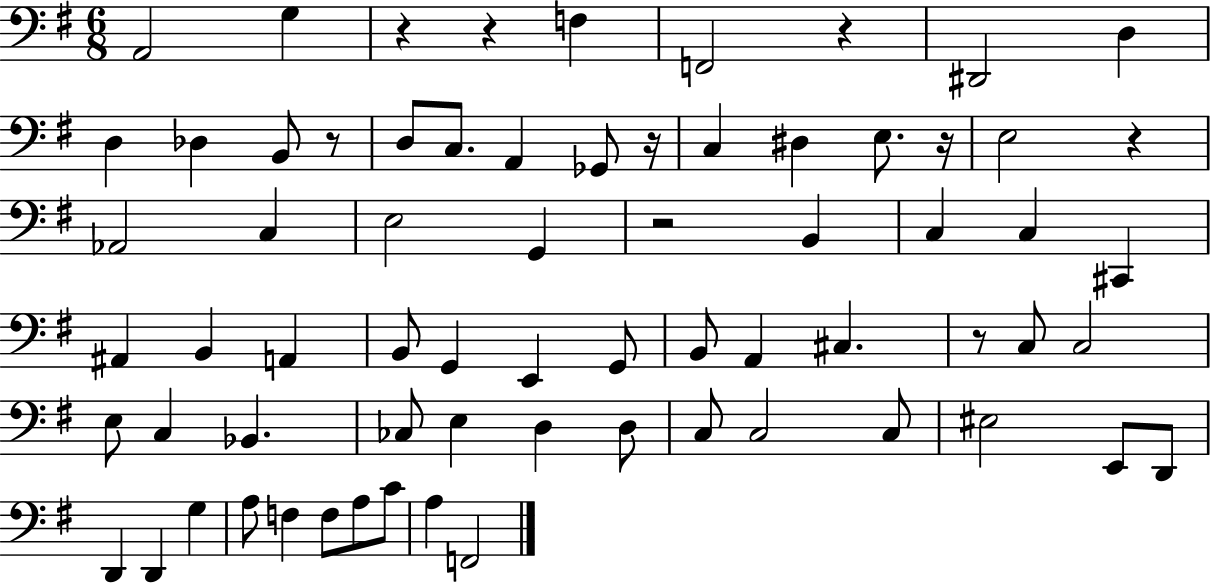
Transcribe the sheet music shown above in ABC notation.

X:1
T:
M:6/8
L:1/8
K:G clef=bass
A,,4 G,2 | z2 z2 =F,2 | =F,,4 z2 | ^D,,4 =D,2 |
D,2 _D,2 B,, z | D, C,3/2 A,,2 _G,, z/2 | C,2 ^D,2 E,3/2 z/2 | E,4 z2 |
_A,,4 C,2 | E,4 G,,2 | z4 B,,2 | C,2 C,2 ^C,,2 |
^A,,2 B,,2 =A,,2 | B,, G,,2 E,,2 G,, | B,, A,,2 ^C,3 | z C, C,4 |
E, C,2 _B,,3 | _C, E,2 D,2 D, | C, C,4 C, | ^E,4 =E,, D,, |
D,,2 D,,2 G,2 | A, =F,2 =F, A, C | A,2 =F,,4 |]